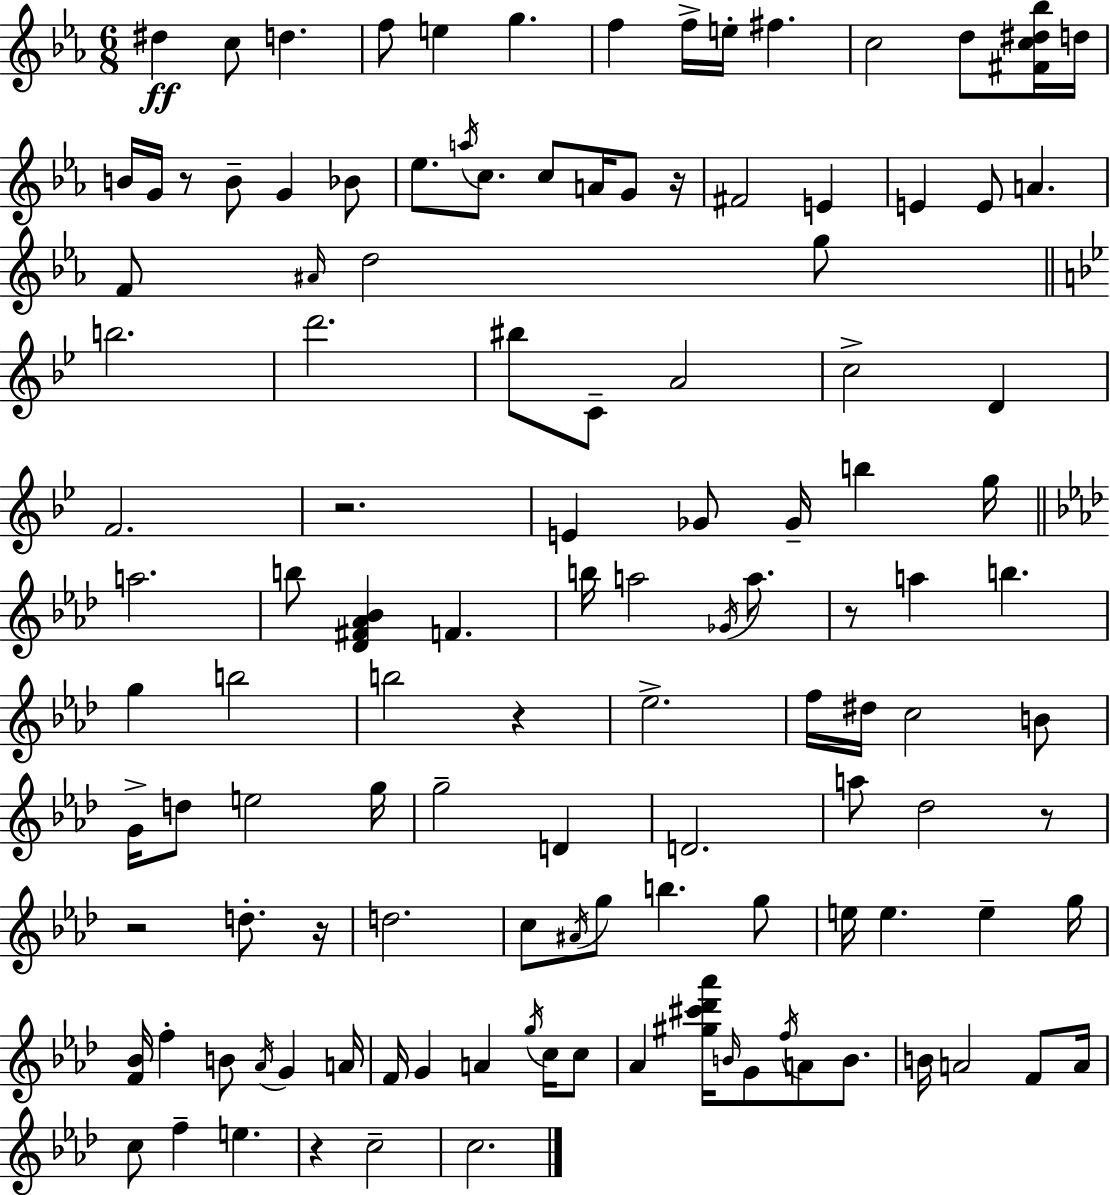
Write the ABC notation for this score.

X:1
T:
M:6/8
L:1/8
K:Cm
!ff!^d2 c =d3 | f =e2 g3 | f2 !accent!f/2 .=e/2 ^f3 | c4 d [^Fc^db]/2 =d/2 |
=B/2 G/2 z !tenuto!=B G2 _B | e3/2 {/=a/2} c3/2 c =A/2 G z/2 | ^F4 =E2 | =E2 =E =A3 |
F {^A/2} d4 g ||
K:Bb
=b6 | d'6 | ^b !tenuto!C A4 | !accent!c4 D2 |
F6 | z6 | =E2 _G !tenuto!_G/2 =b2 =g/2 ||
K:Fm
=a6 | =b [D^FA_B]2 =F3 | =b/2 =a4 {/_G/2} =a3/2 | z =a2 =b3 |
g2 =b4 | =b4 z2 | !accent!e6 | f/2 ^d/2 c4 =B |
!accent!G/2 =d =e4 g/2 | !tenuto!g4 =D2 | =D6 | =a d4 z |
z4 .=d3/2 z/2 | =d6 | c {/^A/2} g =b3 g | =e/2 =e3 !tenuto!=e2 g/2 |
[FB]/2 .f2 =B {/A/2} G2 =A/2 | F/2 G2 =A2 {/g/2} c/2 c | A2 [^g^c'd'a']/2 {=B/2} =G {/f/2} =A =B3/2 | =B/2 =A4 F =A/2 |
c !tenuto!f2 =e3 | z2 !tenuto!c4 | c6 |]